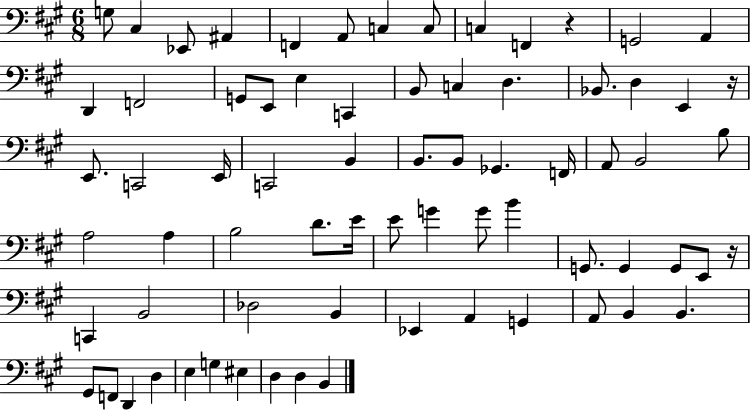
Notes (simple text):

G3/e C#3/q Eb2/e A#2/q F2/q A2/e C3/q C3/e C3/q F2/q R/q G2/h A2/q D2/q F2/h G2/e E2/e E3/q C2/q B2/e C3/q D3/q. Bb2/e. D3/q E2/q R/s E2/e. C2/h E2/s C2/h B2/q B2/e. B2/e Gb2/q. F2/s A2/e B2/h B3/e A3/h A3/q B3/h D4/e. E4/s E4/e G4/q G4/e B4/q G2/e. G2/q G2/e E2/e R/s C2/q B2/h Db3/h B2/q Eb2/q A2/q G2/q A2/e B2/q B2/q. G#2/e F2/e D2/q D3/q E3/q G3/q E#3/q D3/q D3/q B2/q